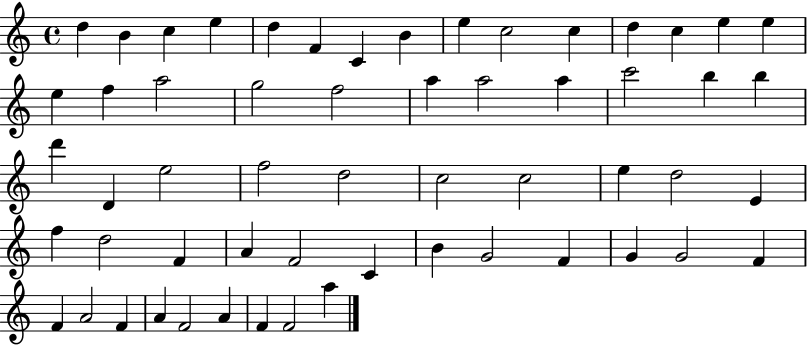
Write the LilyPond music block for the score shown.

{
  \clef treble
  \time 4/4
  \defaultTimeSignature
  \key c \major
  d''4 b'4 c''4 e''4 | d''4 f'4 c'4 b'4 | e''4 c''2 c''4 | d''4 c''4 e''4 e''4 | \break e''4 f''4 a''2 | g''2 f''2 | a''4 a''2 a''4 | c'''2 b''4 b''4 | \break d'''4 d'4 e''2 | f''2 d''2 | c''2 c''2 | e''4 d''2 e'4 | \break f''4 d''2 f'4 | a'4 f'2 c'4 | b'4 g'2 f'4 | g'4 g'2 f'4 | \break f'4 a'2 f'4 | a'4 f'2 a'4 | f'4 f'2 a''4 | \bar "|."
}